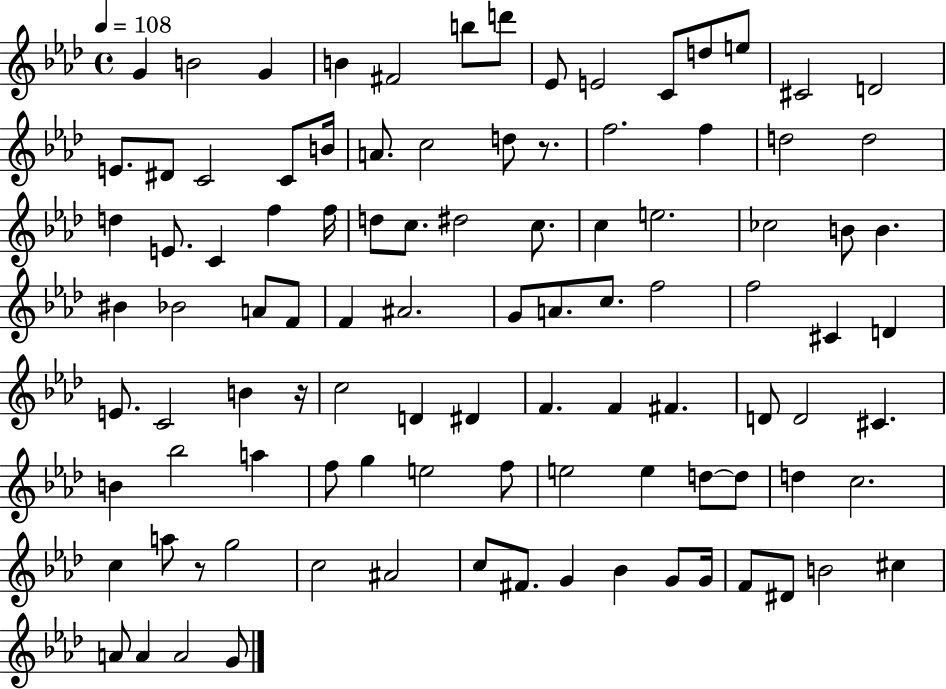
G4/q B4/h G4/q B4/q F#4/h B5/e D6/e Eb4/e E4/h C4/e D5/e E5/e C#4/h D4/h E4/e. D#4/e C4/h C4/e B4/s A4/e. C5/h D5/e R/e. F5/h. F5/q D5/h D5/h D5/q E4/e. C4/q F5/q F5/s D5/e C5/e. D#5/h C5/e. C5/q E5/h. Cb5/h B4/e B4/q. B#4/q Bb4/h A4/e F4/e F4/q A#4/h. G4/e A4/e. C5/e. F5/h F5/h C#4/q D4/q E4/e. C4/h B4/q R/s C5/h D4/q D#4/q F4/q. F4/q F#4/q. D4/e D4/h C#4/q. B4/q Bb5/h A5/q F5/e G5/q E5/h F5/e E5/h E5/q D5/e D5/e D5/q C5/h. C5/q A5/e R/e G5/h C5/h A#4/h C5/e F#4/e. G4/q Bb4/q G4/e G4/s F4/e D#4/e B4/h C#5/q A4/e A4/q A4/h G4/e